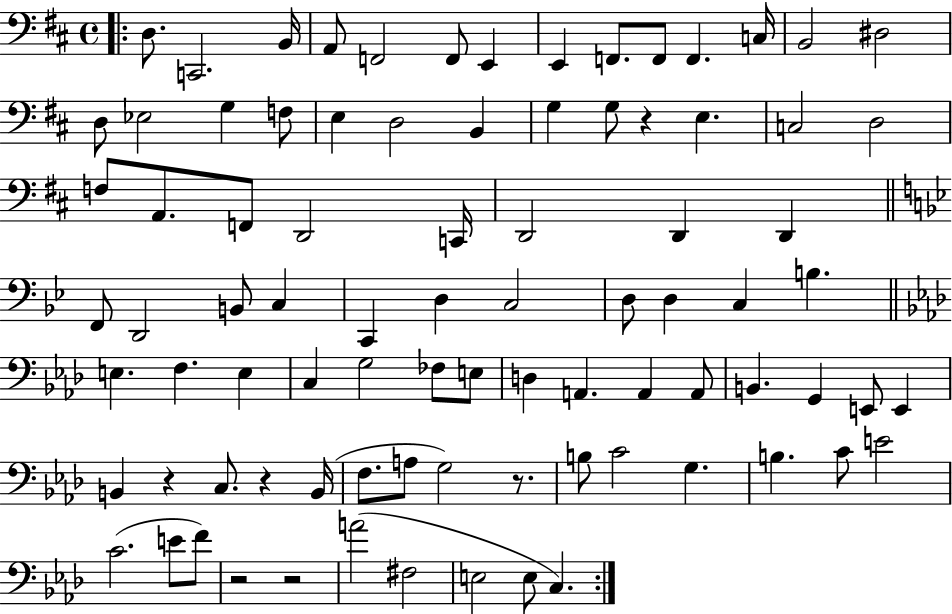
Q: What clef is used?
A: bass